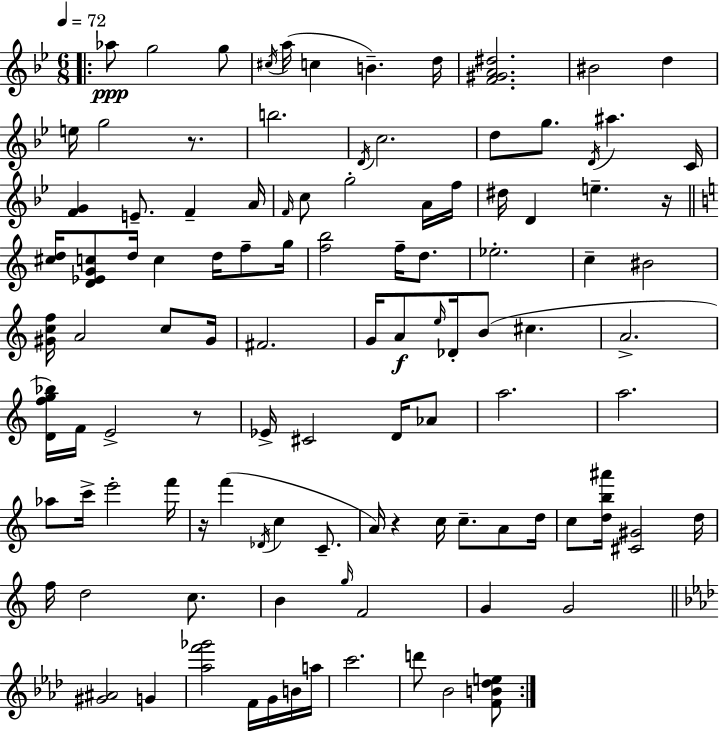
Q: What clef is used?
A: treble